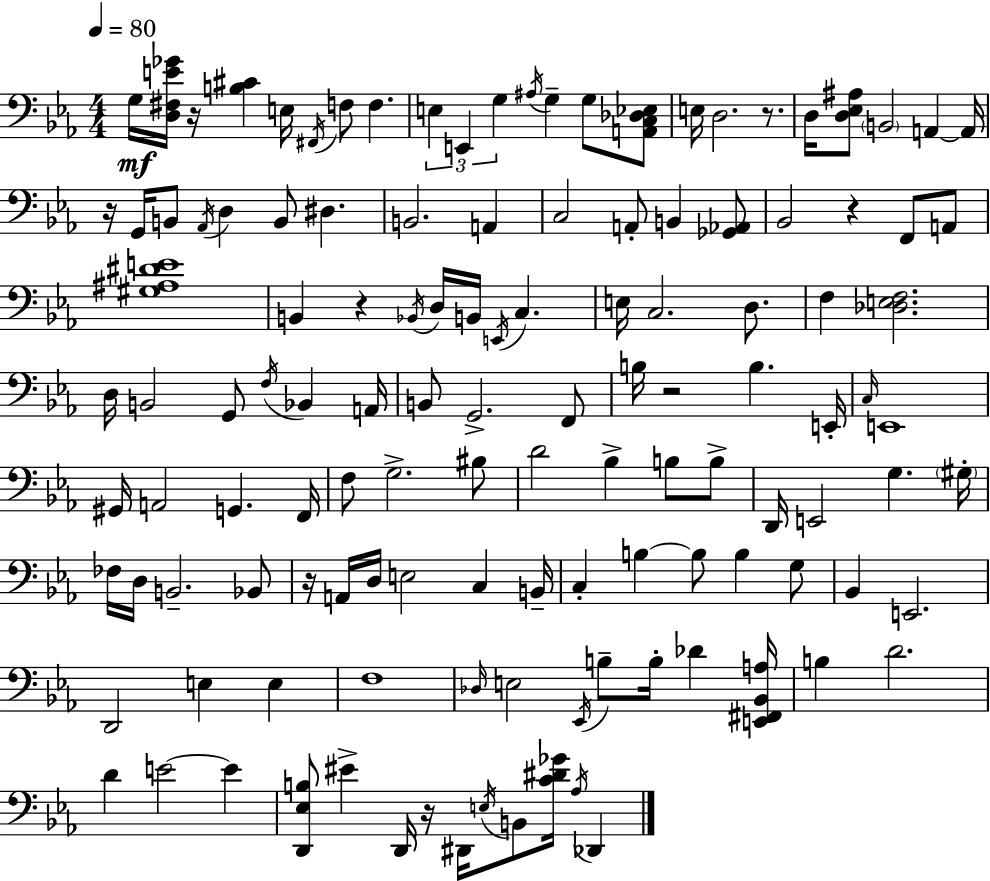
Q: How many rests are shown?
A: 8